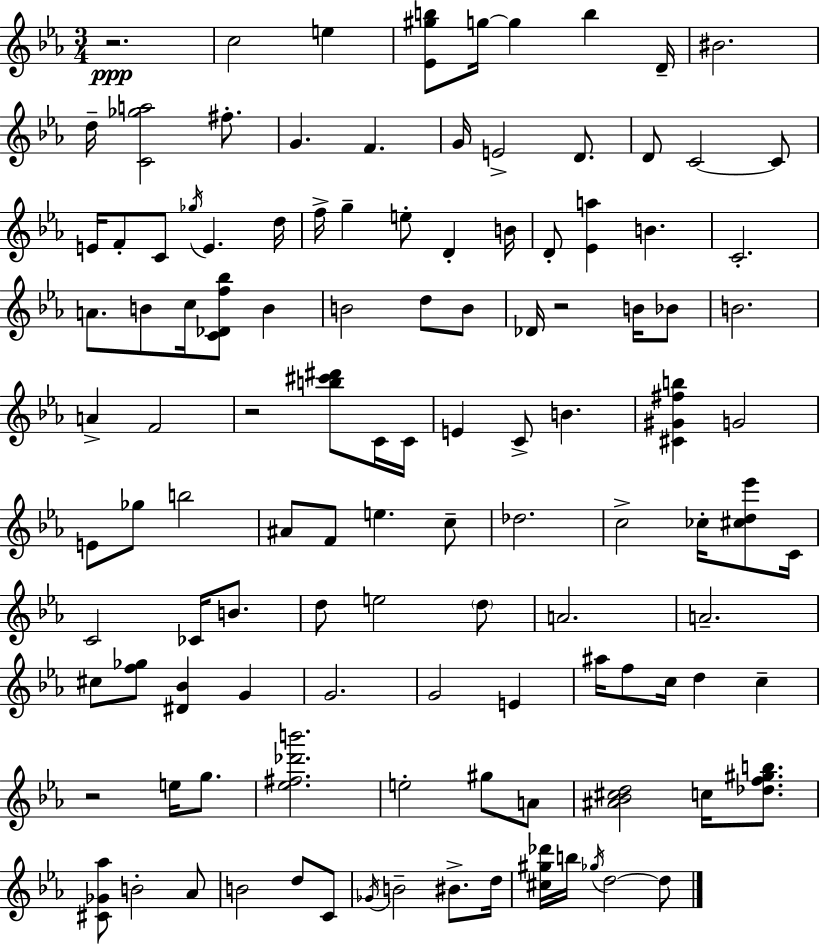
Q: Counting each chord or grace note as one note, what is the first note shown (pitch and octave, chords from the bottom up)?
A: C5